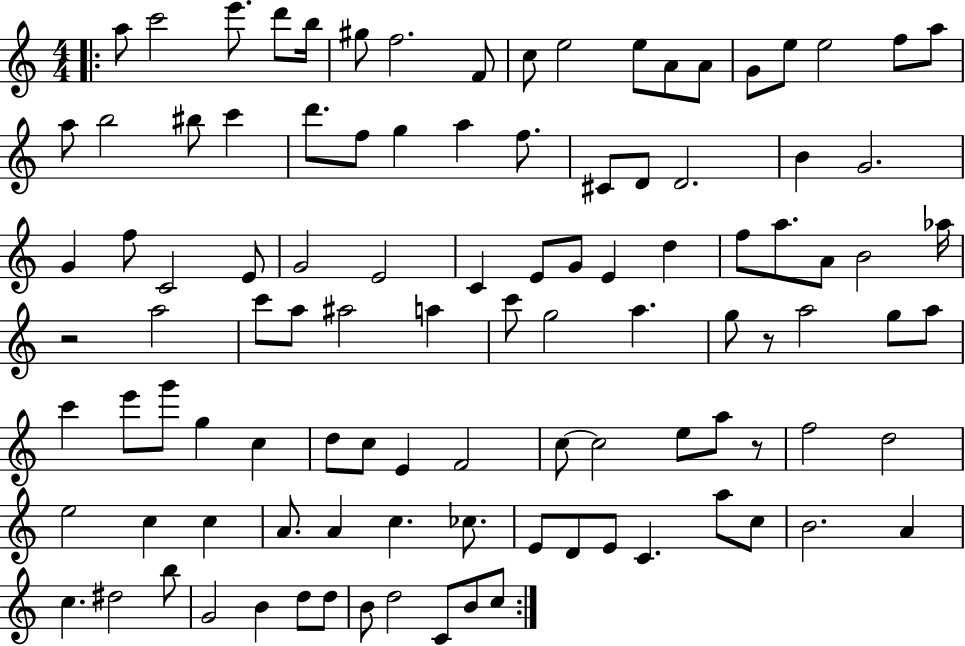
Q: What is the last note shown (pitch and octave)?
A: C5